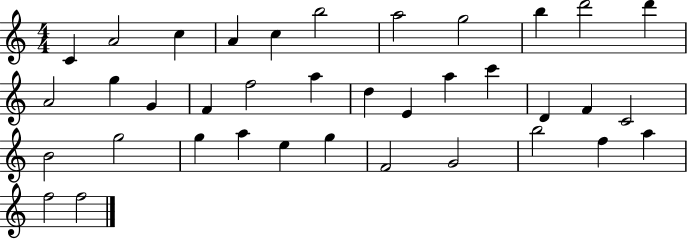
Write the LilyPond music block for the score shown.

{
  \clef treble
  \numericTimeSignature
  \time 4/4
  \key c \major
  c'4 a'2 c''4 | a'4 c''4 b''2 | a''2 g''2 | b''4 d'''2 d'''4 | \break a'2 g''4 g'4 | f'4 f''2 a''4 | d''4 e'4 a''4 c'''4 | d'4 f'4 c'2 | \break b'2 g''2 | g''4 a''4 e''4 g''4 | f'2 g'2 | b''2 f''4 a''4 | \break f''2 f''2 | \bar "|."
}